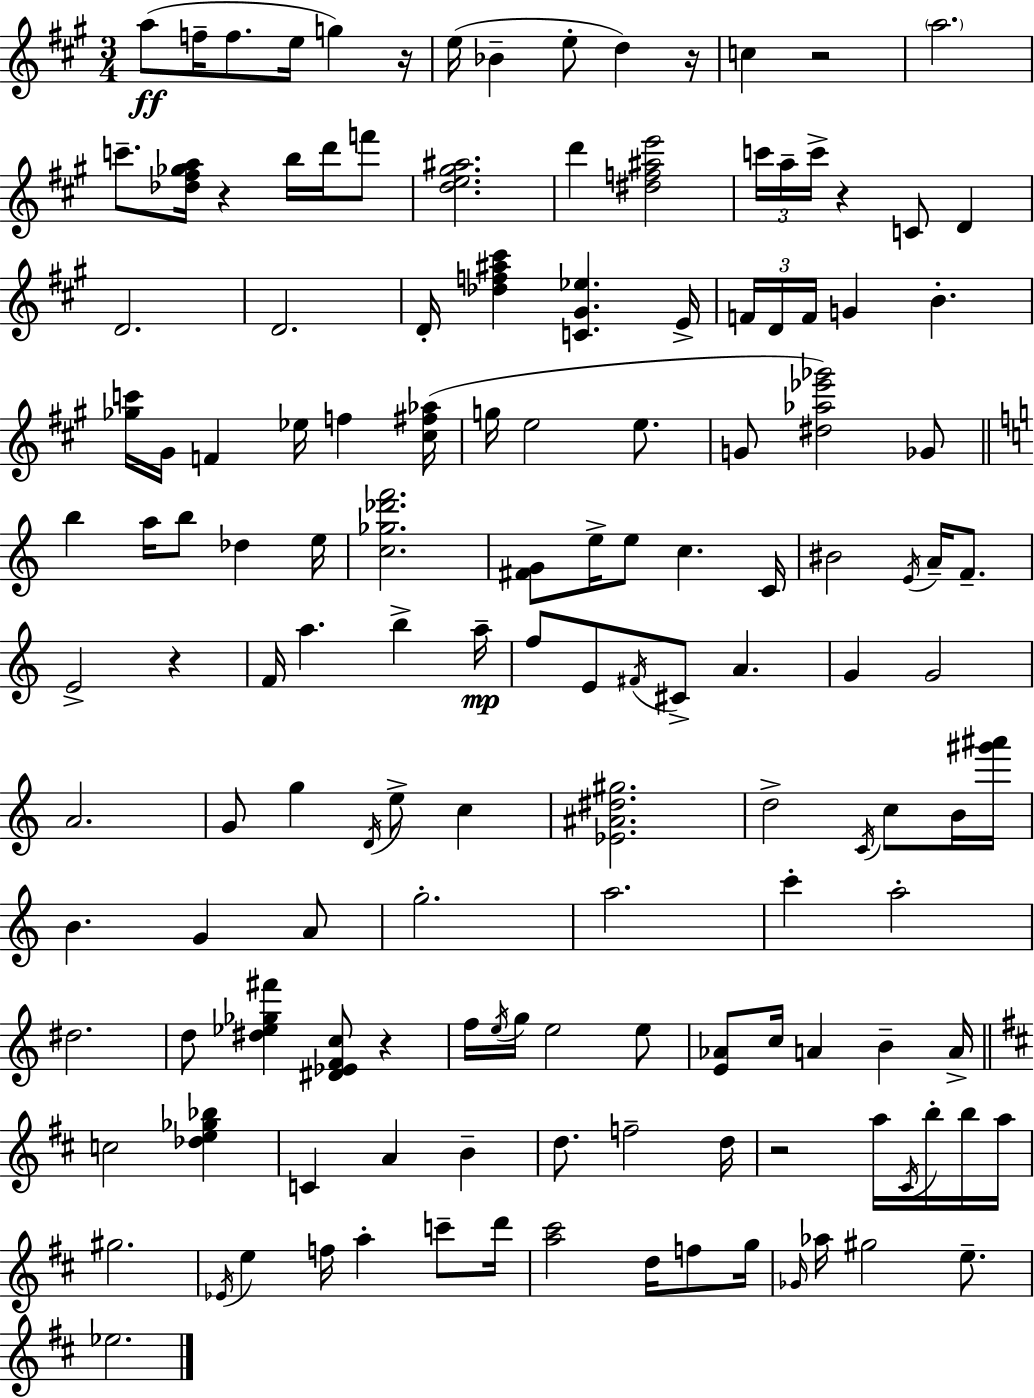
X:1
T:
M:3/4
L:1/8
K:A
(!ff!a !tenuto!=f/2 =f3/2 e/2 =g2) z/2 | (e/2 !tenuto!_B2 .e d2) z/2 | =c2 z4 | a6 |
!tenuto!=c'3/2 [_df_ga]/2 z2 b/2 =d'/2 =f' | [deg^a]6 | d'2 [^d=f^ae']4 | (3=c'/2 !tenuto!a/2 !accent!=c'/2 z2 =C D2 |
D6 | D6 | .D/2 [_d=f^ac']2 [=CG_e]3 !accent!=E/2 | (3=F/2 D/2 =F/2 =G2 .B3 |
[_g=c']/2 ^G/2 =F2 _e/2 =f2 ([^c^f_a]/2 | =g/2 e4 e3/2 | =G [^d_a_e'_g']4) _G ||
K:C
b2 a/2 b _d2 e/2 | [c_g_d'f']6 | [^FG] !accent!e/2 e c3 C/2 | ^B4 {/E/2} !tenuto!A/2 !tenuto!F3/2 |
!accent!E4 z2 | F/2 a3 !accent!b2 !mp!!tenuto!a/2 | f E {/^F/2} !accent!^C A3 | G2 G4 |
A6 | G g2 {/D/2} !accent!e c2 | [_E^A^d^g]6 | !accent!d4 {/C/2} c B/2 [^g'^a']/2 |
B3 G2 A | .g6 | a6 | .c'2 .a4 |
^d6 | d [^d_e_g^f']2 [^D_E=Fc] z2 | f/2 {/e/2} g/2 e4 e | [E_A] c/2 =A2 !tenuto!B2 !accent!=A/2 ||
K:Bm
=c4 [_de_g_b]2 | =C2 A2 !tenuto!B2 | d3/2 !tenuto!=f4 d/2 | z4 a/2 {/C/2} .b/2 b/2 a/2 |
^g6 | {/_E/2} =e2 =f/2 .a2 !tenuto!=c' d'/2 | [ac']4 d/2 =f g/2 | {_G/2} _a/2 ^g4 !tenuto!e3/2 |
_e6 |]